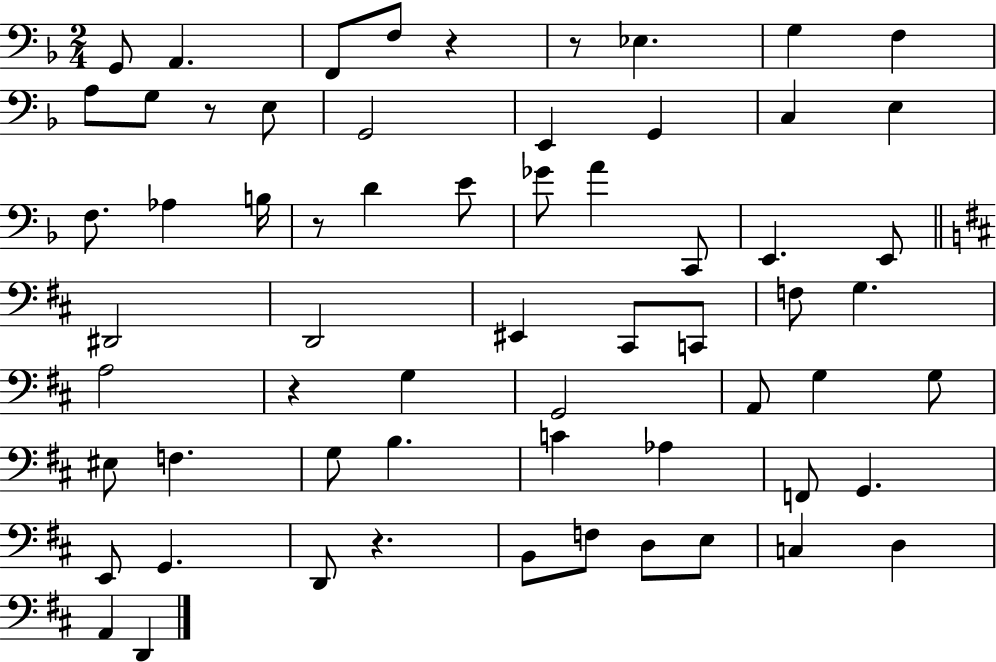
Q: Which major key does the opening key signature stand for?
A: F major